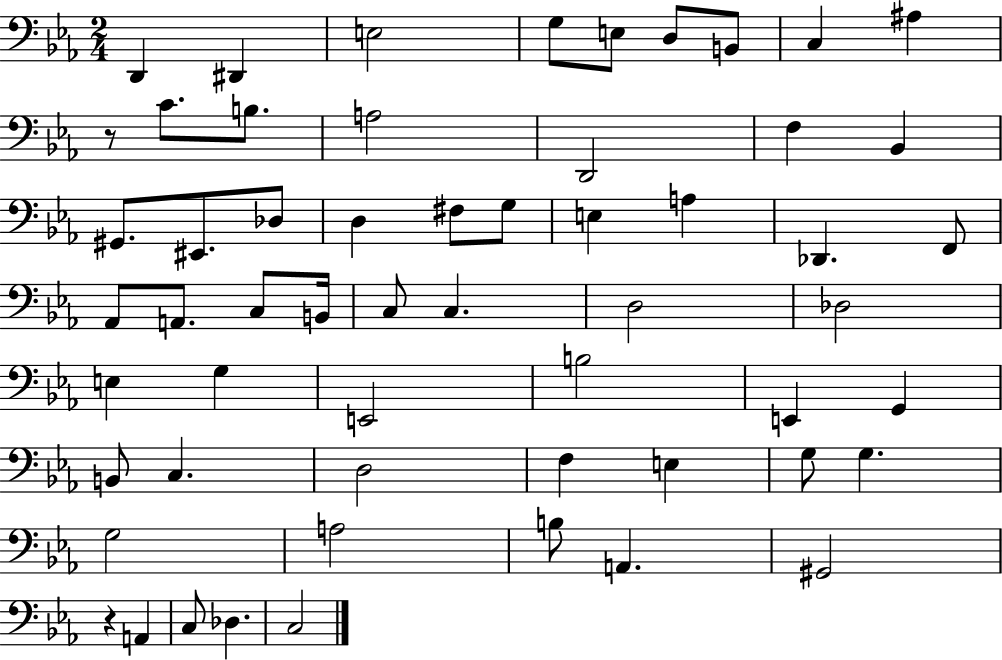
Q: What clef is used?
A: bass